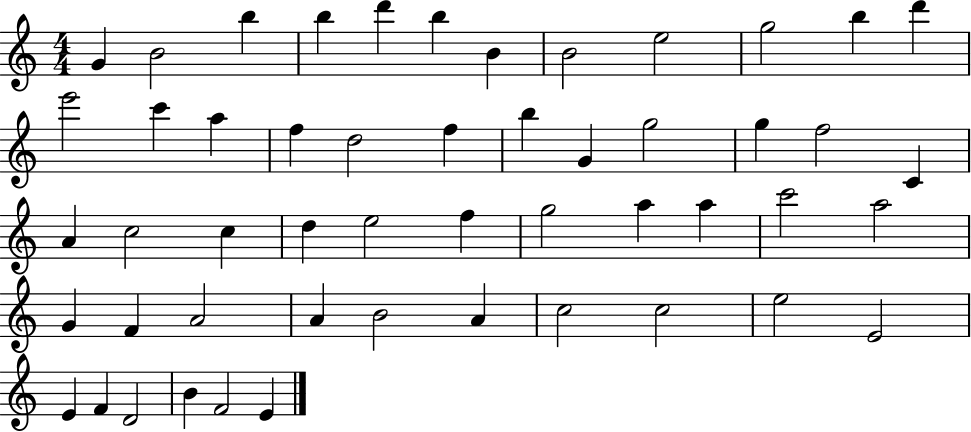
G4/q B4/h B5/q B5/q D6/q B5/q B4/q B4/h E5/h G5/h B5/q D6/q E6/h C6/q A5/q F5/q D5/h F5/q B5/q G4/q G5/h G5/q F5/h C4/q A4/q C5/h C5/q D5/q E5/h F5/q G5/h A5/q A5/q C6/h A5/h G4/q F4/q A4/h A4/q B4/h A4/q C5/h C5/h E5/h E4/h E4/q F4/q D4/h B4/q F4/h E4/q